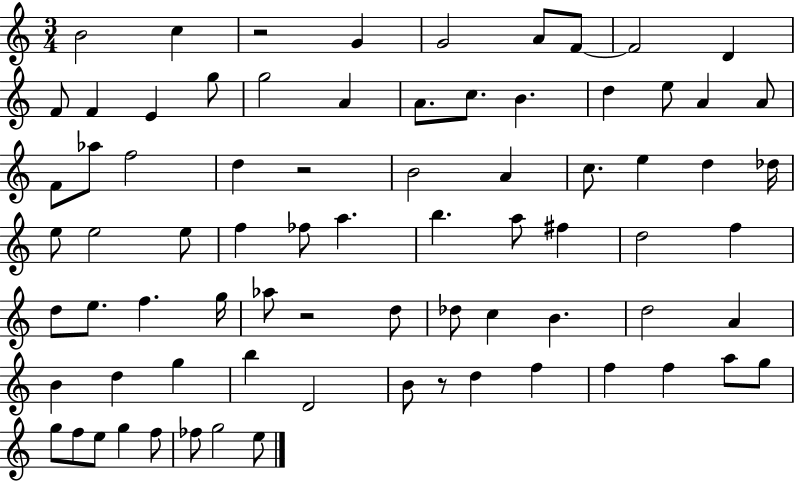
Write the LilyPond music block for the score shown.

{
  \clef treble
  \numericTimeSignature
  \time 3/4
  \key c \major
  b'2 c''4 | r2 g'4 | g'2 a'8 f'8~ | f'2 d'4 | \break f'8 f'4 e'4 g''8 | g''2 a'4 | a'8. c''8. b'4. | d''4 e''8 a'4 a'8 | \break f'8 aes''8 f''2 | d''4 r2 | b'2 a'4 | c''8. e''4 d''4 des''16 | \break e''8 e''2 e''8 | f''4 fes''8 a''4. | b''4. a''8 fis''4 | d''2 f''4 | \break d''8 e''8. f''4. g''16 | aes''8 r2 d''8 | des''8 c''4 b'4. | d''2 a'4 | \break b'4 d''4 g''4 | b''4 d'2 | b'8 r8 d''4 f''4 | f''4 f''4 a''8 g''8 | \break g''8 f''8 e''8 g''4 f''8 | fes''8 g''2 e''8 | \bar "|."
}